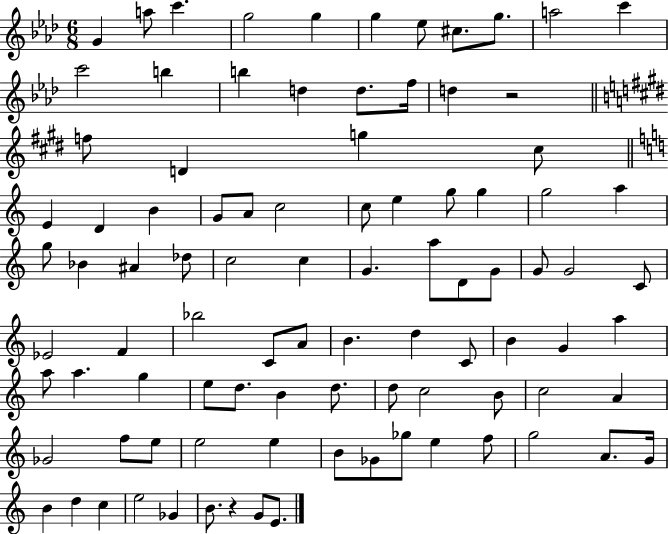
G4/q A5/e C6/q. G5/h G5/q G5/q Eb5/e C#5/e. G5/e. A5/h C6/q C6/h B5/q B5/q D5/q D5/e. F5/s D5/q R/h F5/e D4/q G5/q C#5/e E4/q D4/q B4/q G4/e A4/e C5/h C5/e E5/q G5/e G5/q G5/h A5/q G5/e Bb4/q A#4/q Db5/e C5/h C5/q G4/q. A5/e D4/e G4/e G4/e G4/h C4/e Eb4/h F4/q Bb5/h C4/e A4/e B4/q. D5/q C4/e B4/q G4/q A5/q A5/e A5/q. G5/q E5/e D5/e. B4/q D5/e. D5/e C5/h B4/e C5/h A4/q Gb4/h F5/e E5/e E5/h E5/q B4/e Gb4/e Gb5/e E5/q F5/e G5/h A4/e. G4/s B4/q D5/q C5/q E5/h Gb4/q B4/e. R/q G4/e E4/e.